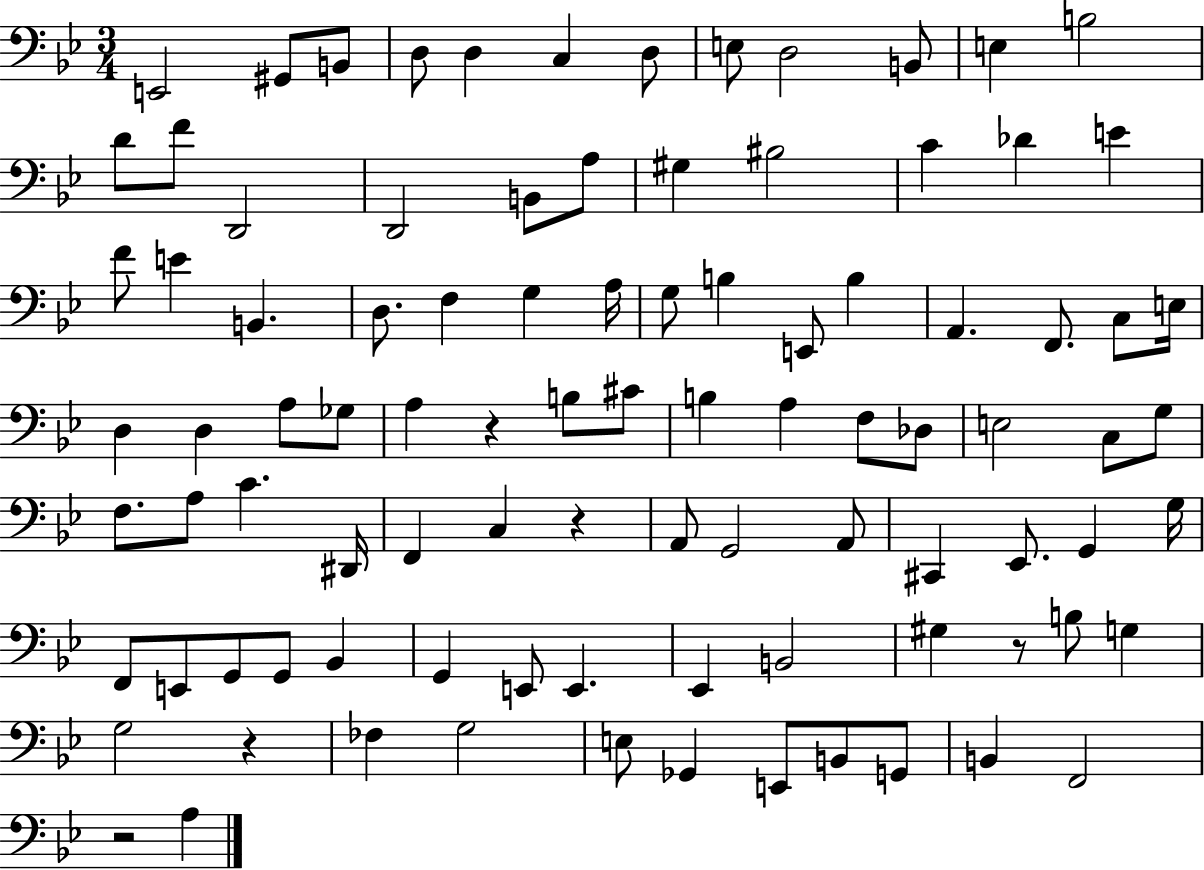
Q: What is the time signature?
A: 3/4